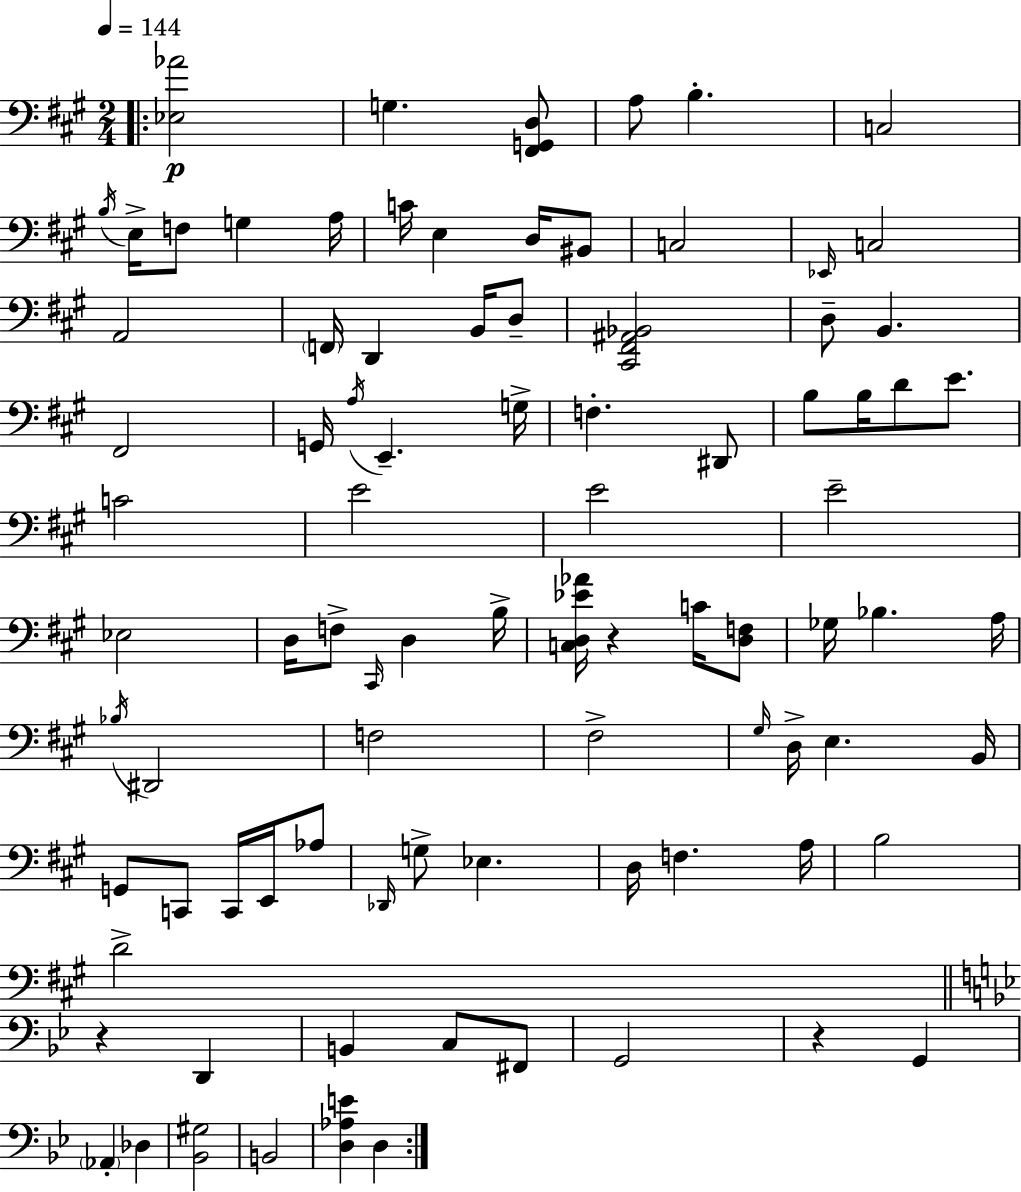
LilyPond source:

{
  \clef bass
  \numericTimeSignature
  \time 2/4
  \key a \major
  \tempo 4 = 144
  \repeat volta 2 { \bar ".|:" <ees aes'>2\p | g4. <fis, g, d>8 | a8 b4.-. | c2 | \break \acciaccatura { b16 } e16-> f8 g4 a16 | c'16 e4 d16 bis,8 | c2 | \grace { ees,16 } c2 | \break a,2 | \parenthesize f,16 d,4 b,16 d8-- | <cis, fis, ais, bes,>2 | d8-- b,4. | \break fis,2 | g,16 \acciaccatura { a16 } e,4.-- g16-> | f4.-. dis,8 | b8 b16 d'8 e'8. | \break c'2 | e'2 | e'2 | e'2-- | \break ees2 | d16 f8-> \grace { cis,16 } d4 b16-> | <c d ees' aes'>16 r4 c'16 <d f>8 | ges16 bes4. a16 | \break \acciaccatura { bes16 } dis,2 | f2 | fis2-> | \grace { gis16 } d16-> e4. b,16 | \break g,8 c,8 c,16 e,16 aes8 | \grace { des,16 } g8-> ees4. | d16 f4. a16 | b2 | \break d'2-> | \bar "||" \break \key bes \major r4 d,4 | b,4 c8 fis,8 | g,2 | r4 g,4 | \break \parenthesize aes,4-. des4 | <bes, gis>2 | b,2 | <d aes e'>4 d4 | \break }
}